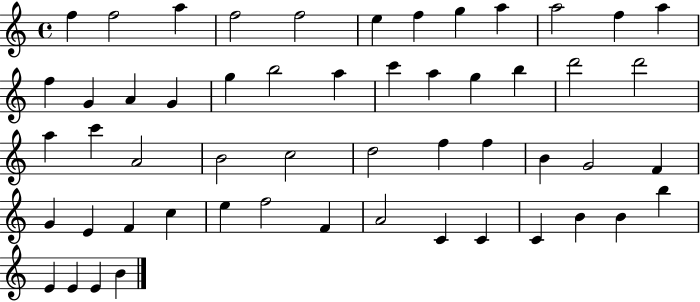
F5/q F5/h A5/q F5/h F5/h E5/q F5/q G5/q A5/q A5/h F5/q A5/q F5/q G4/q A4/q G4/q G5/q B5/h A5/q C6/q A5/q G5/q B5/q D6/h D6/h A5/q C6/q A4/h B4/h C5/h D5/h F5/q F5/q B4/q G4/h F4/q G4/q E4/q F4/q C5/q E5/q F5/h F4/q A4/h C4/q C4/q C4/q B4/q B4/q B5/q E4/q E4/q E4/q B4/q